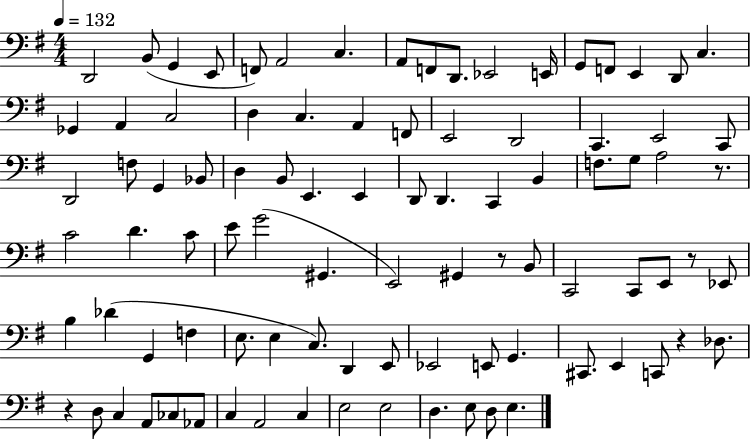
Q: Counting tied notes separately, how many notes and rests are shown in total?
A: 92